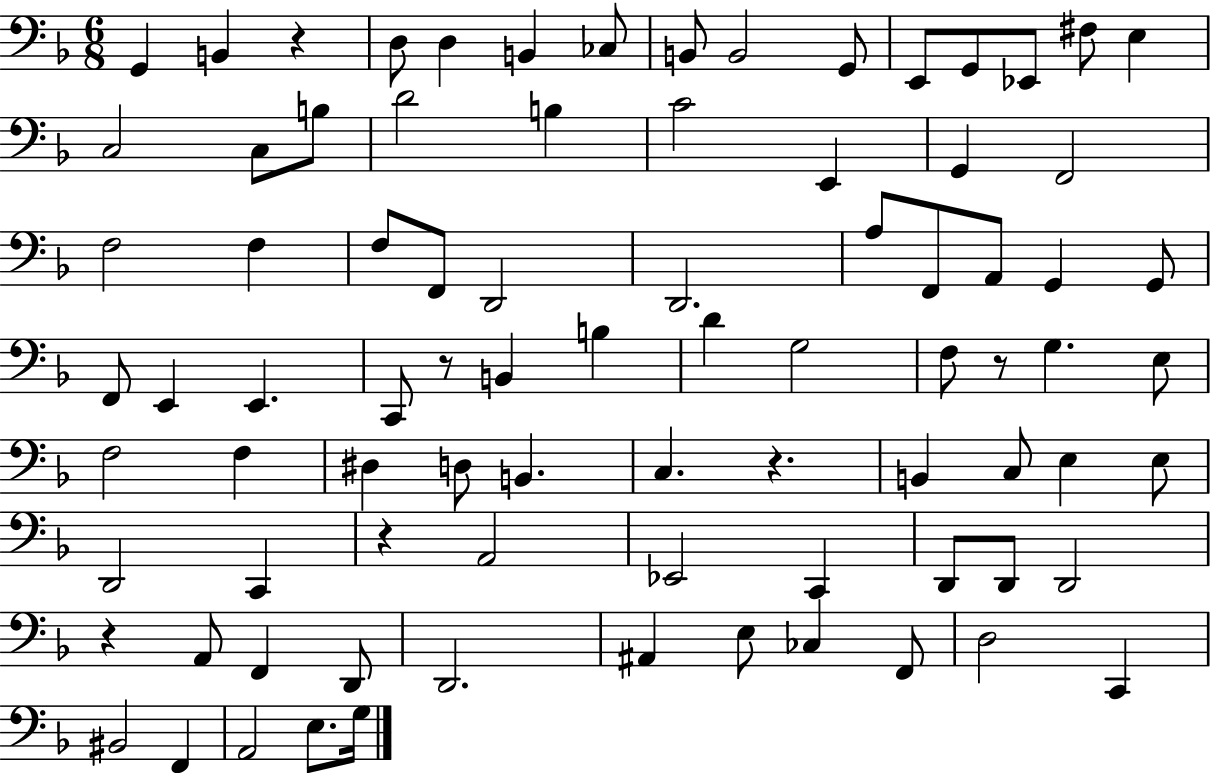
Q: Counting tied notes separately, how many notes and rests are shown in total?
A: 84